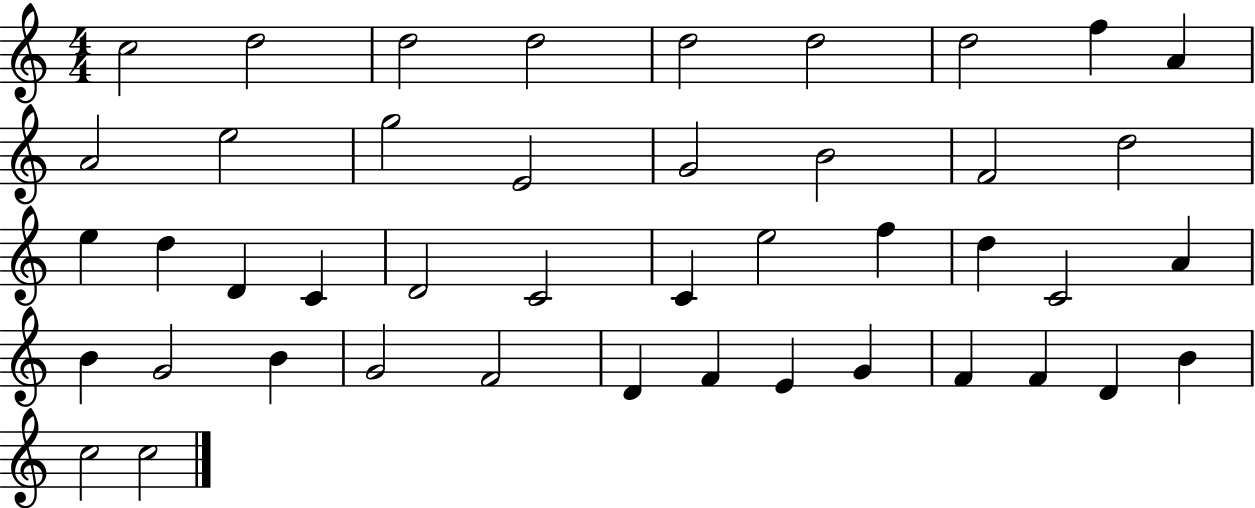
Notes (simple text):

C5/h D5/h D5/h D5/h D5/h D5/h D5/h F5/q A4/q A4/h E5/h G5/h E4/h G4/h B4/h F4/h D5/h E5/q D5/q D4/q C4/q D4/h C4/h C4/q E5/h F5/q D5/q C4/h A4/q B4/q G4/h B4/q G4/h F4/h D4/q F4/q E4/q G4/q F4/q F4/q D4/q B4/q C5/h C5/h